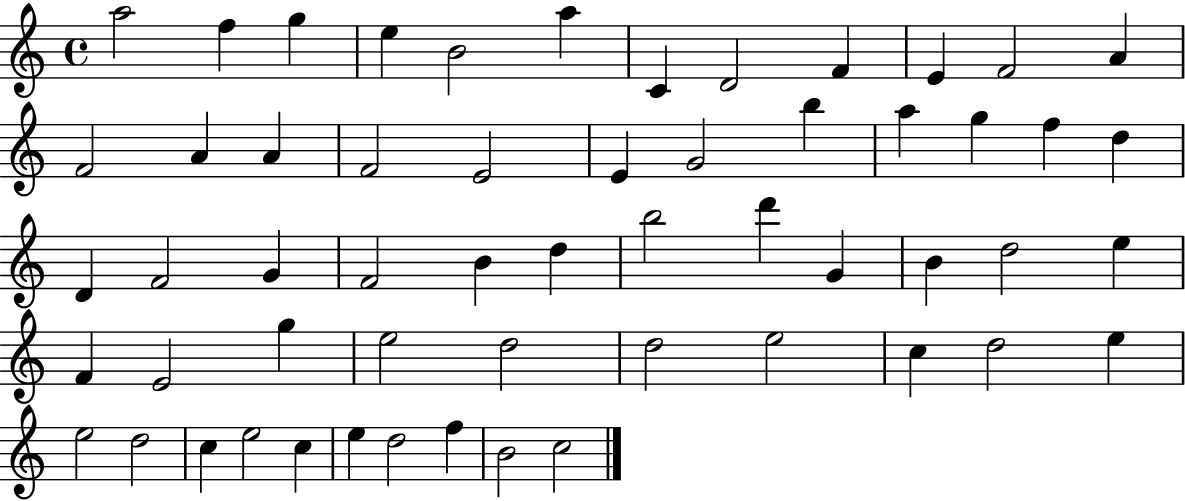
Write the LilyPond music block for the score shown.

{
  \clef treble
  \time 4/4
  \defaultTimeSignature
  \key c \major
  a''2 f''4 g''4 | e''4 b'2 a''4 | c'4 d'2 f'4 | e'4 f'2 a'4 | \break f'2 a'4 a'4 | f'2 e'2 | e'4 g'2 b''4 | a''4 g''4 f''4 d''4 | \break d'4 f'2 g'4 | f'2 b'4 d''4 | b''2 d'''4 g'4 | b'4 d''2 e''4 | \break f'4 e'2 g''4 | e''2 d''2 | d''2 e''2 | c''4 d''2 e''4 | \break e''2 d''2 | c''4 e''2 c''4 | e''4 d''2 f''4 | b'2 c''2 | \break \bar "|."
}